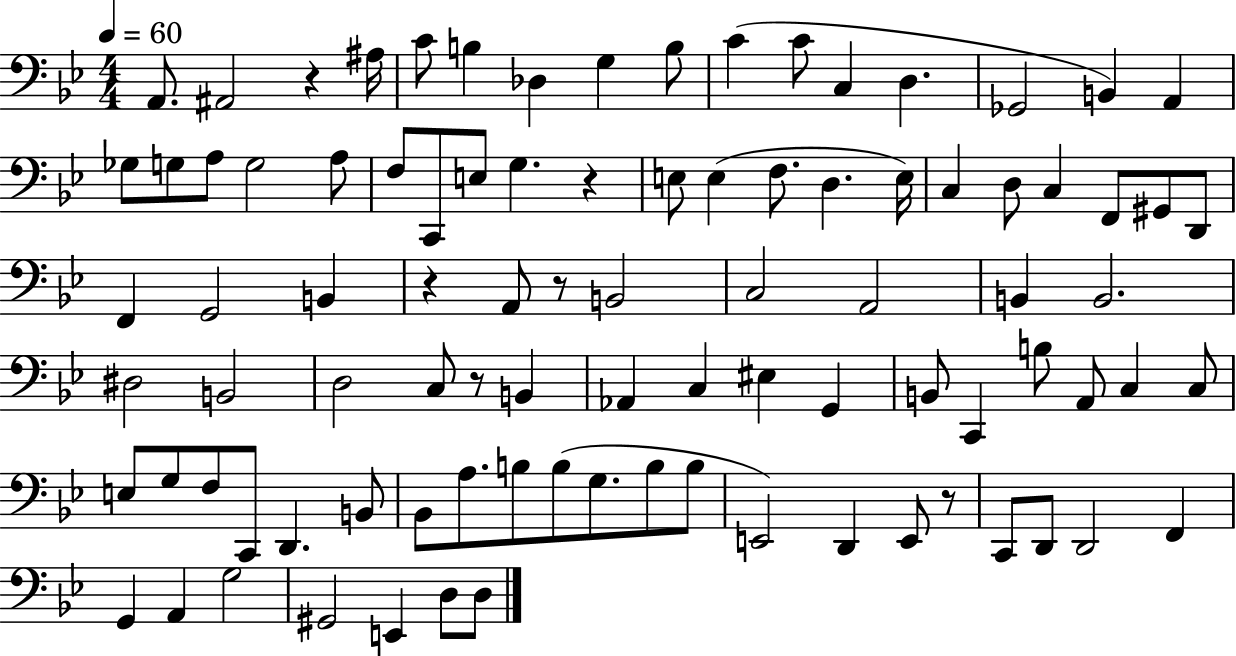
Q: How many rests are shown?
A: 6